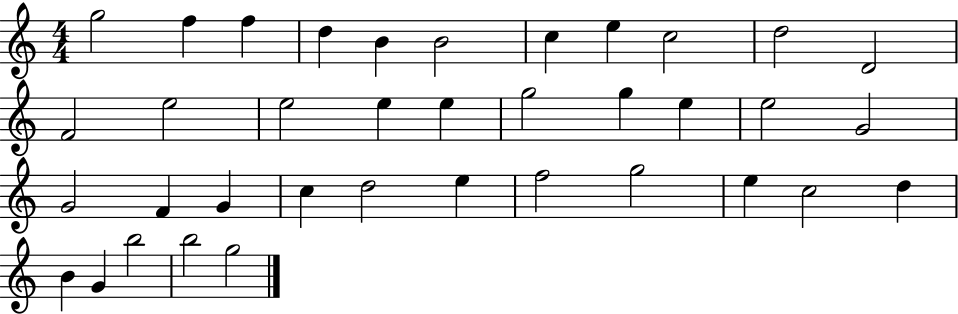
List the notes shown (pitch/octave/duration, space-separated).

G5/h F5/q F5/q D5/q B4/q B4/h C5/q E5/q C5/h D5/h D4/h F4/h E5/h E5/h E5/q E5/q G5/h G5/q E5/q E5/h G4/h G4/h F4/q G4/q C5/q D5/h E5/q F5/h G5/h E5/q C5/h D5/q B4/q G4/q B5/h B5/h G5/h